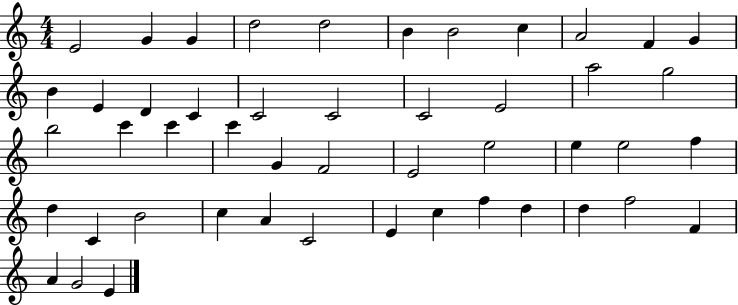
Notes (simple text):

E4/h G4/q G4/q D5/h D5/h B4/q B4/h C5/q A4/h F4/q G4/q B4/q E4/q D4/q C4/q C4/h C4/h C4/h E4/h A5/h G5/h B5/h C6/q C6/q C6/q G4/q F4/h E4/h E5/h E5/q E5/h F5/q D5/q C4/q B4/h C5/q A4/q C4/h E4/q C5/q F5/q D5/q D5/q F5/h F4/q A4/q G4/h E4/q